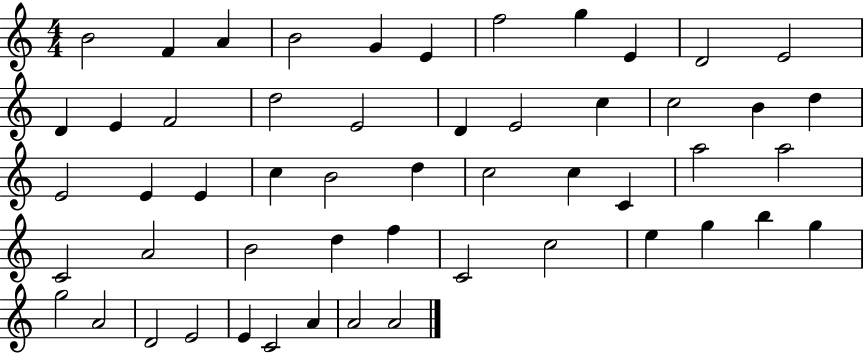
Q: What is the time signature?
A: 4/4